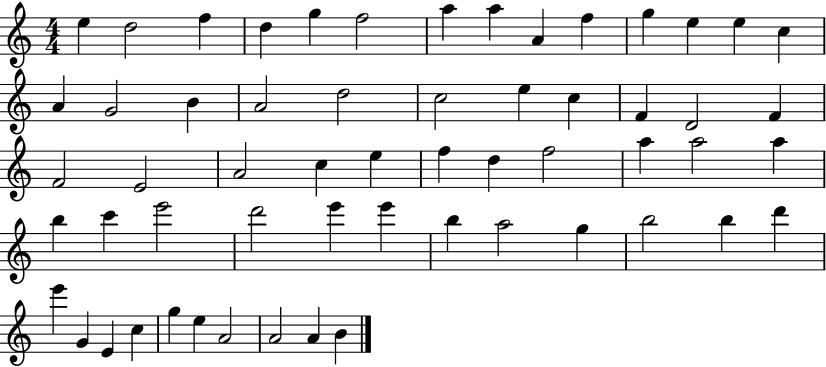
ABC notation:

X:1
T:
M:4/4
L:1/8
K:C
e2 d4 f2 | d2 g2 f4 | a2 a2 A2 f2 | g2 e2 e2 c2 |
A2 G4 B2 | A4 d4 | c4 e2 c2 | F2 D4 F2 |
F4 E4 | A4 c2 e2 | f2 d2 f4 | a2 a4 a2 |
b2 c'2 e'4 | d'4 e'2 e'2 | b2 a4 g2 | b4 b2 d'2 |
e'2 G2 E2 c2 | g2 e2 A4 | A4 A2 B2 |]